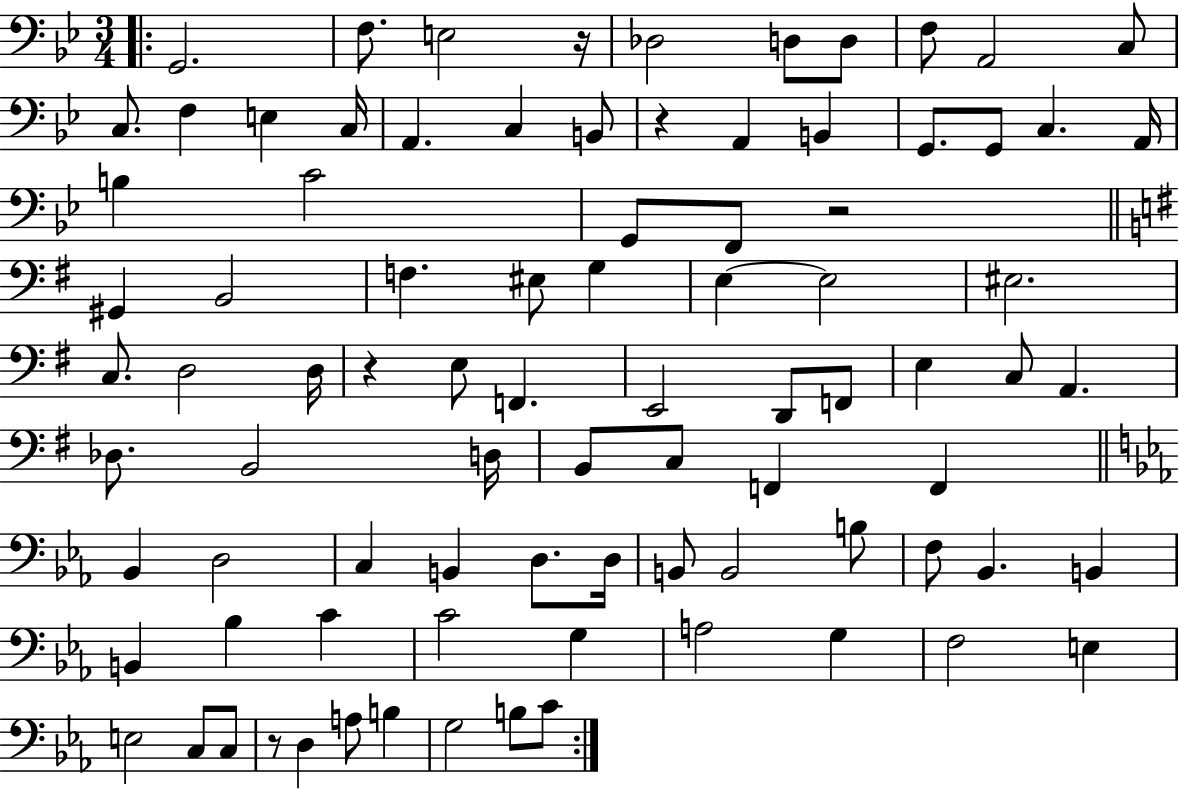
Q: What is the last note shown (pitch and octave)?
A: C4